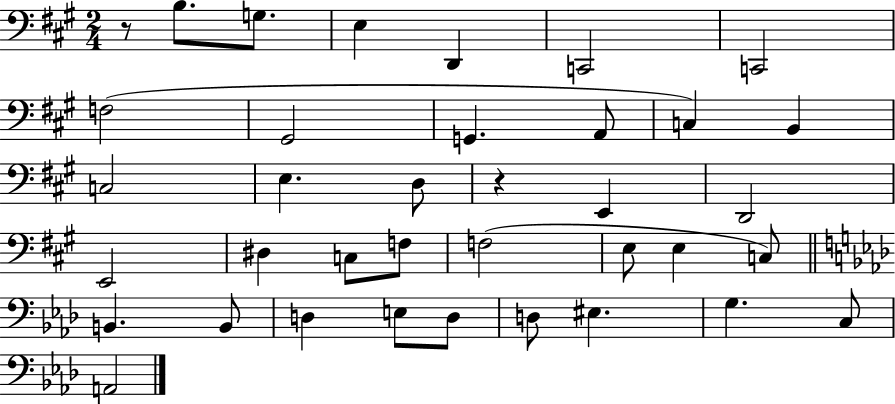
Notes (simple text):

R/e B3/e. G3/e. E3/q D2/q C2/h C2/h F3/h G#2/h G2/q. A2/e C3/q B2/q C3/h E3/q. D3/e R/q E2/q D2/h E2/h D#3/q C3/e F3/e F3/h E3/e E3/q C3/e B2/q. B2/e D3/q E3/e D3/e D3/e E#3/q. G3/q. C3/e A2/h